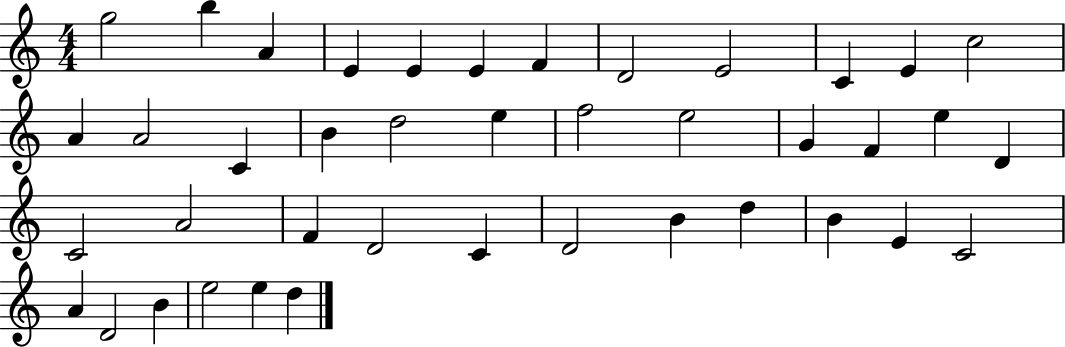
X:1
T:
M:4/4
L:1/8
K:C
g4 b2 A2 | E2 E2 E2 F2 | D4 E4 | C2 E2 c4 |
A2 A4 C2 | B2 d4 e2 | f4 e4 | G2 F2 e2 D2 |
C4 A4 | F2 D4 C2 | D4 B2 d2 | B2 E2 C4 |
A2 D4 B2 | e4 e2 d2 |]